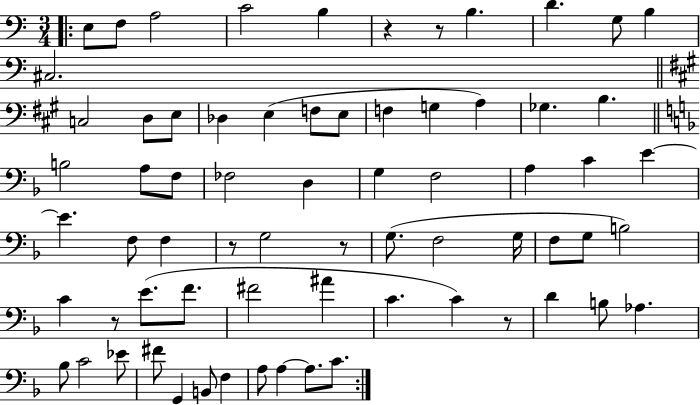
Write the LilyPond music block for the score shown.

{
  \clef bass
  \numericTimeSignature
  \time 3/4
  \key c \major
  \repeat volta 2 { \bar ".|:" e8 f8 a2 | c'2 b4 | r4 r8 b4. | d'4. g8 b4 | \break cis2. | \bar "||" \break \key a \major c2 d8 e8 | des4 e4( f8 e8 | f4 g4 a4) | ges4. b4. | \break \bar "||" \break \key f \major b2 a8 f8 | fes2 d4 | g4 f2 | a4 c'4 e'4~ | \break e'4. f8 f4 | r8 g2 r8 | g8.( f2 g16 | f8 g8 b2) | \break c'4 r8 e'8.( f'8. | fis'2 ais'4 | c'4. c'4) r8 | d'4 b8 aes4. | \break bes8 c'2 ees'8 | fis'8 g,4 b,8 f4 | a8 a4~ a8. c'8. | }
}